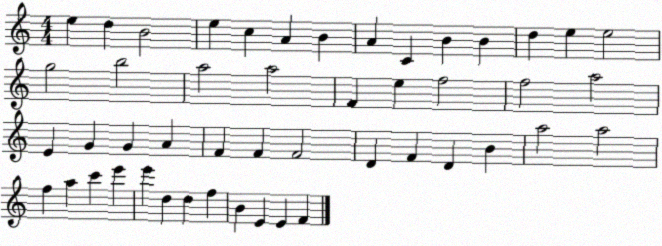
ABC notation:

X:1
T:
M:4/4
L:1/8
K:C
e2 d2 B4 | e2 c2 A2 B2 | A2 C2 B2 B2 | d2 e2 e4 |
g4 b4 | a4 a4 | F2 e2 f4 | f4 a4 |
E2 G2 G2 A2 | F2 F2 F4 | D2 F2 D2 B2 | a4 a4 |
f2 a2 c'2 e'2 | e'2 d2 d2 f2 | B2 E2 E2 F2 |]